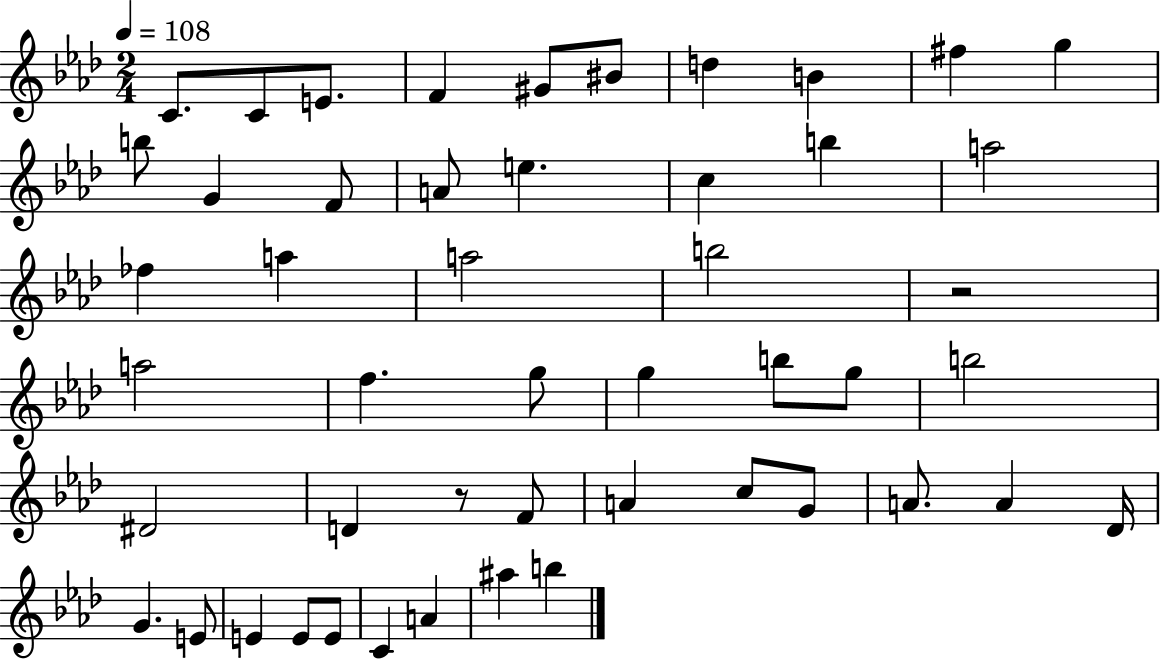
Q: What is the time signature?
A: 2/4